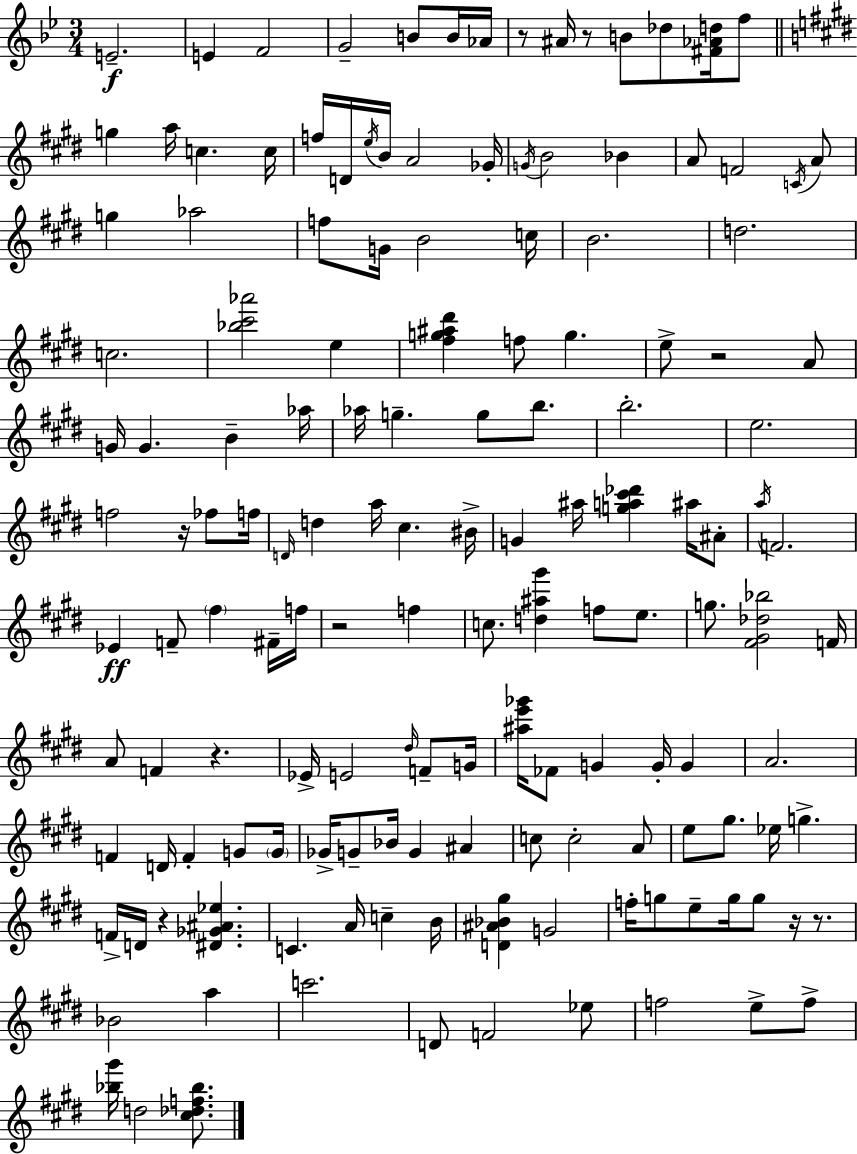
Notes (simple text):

E4/h. E4/q F4/h G4/h B4/e B4/s Ab4/s R/e A#4/s R/e B4/e Db5/e [F#4,Ab4,D5]/s F5/e G5/q A5/s C5/q. C5/s F5/s D4/s {E5/s} B4/s A4/h Gb4/s {G4/s} B4/h Bb4/q A4/e F4/h {C4/s} A4/e G5/q Ab5/h F5/e G4/s B4/h C5/s B4/h. D5/h. C5/h. [Bb5,C#6,Ab6]/h E5/q [F#5,G5,A#5,D#6]/q F5/e G5/q. E5/e R/h A4/e G4/s G4/q. B4/q Ab5/s Ab5/s G5/q. G5/e B5/e. B5/h. E5/h. F5/h R/s Fb5/e F5/s {D4/s} D5/q A5/s C#5/q. B#4/s G4/q A#5/s [G5,A5,C#6,Db6]/q A#5/s A#4/e {A5/s} F4/h. Eb4/q F4/e F#5/q F#4/s F5/s R/h F5/q C5/e. [D5,A#5,G#6]/q F5/e E5/e. G5/e. [F#4,G#4,Db5,Bb5]/h F4/s A4/e F4/q R/q. Eb4/s E4/h {D#5/s} F4/e G4/s [A#5,E6,Gb6]/s Fb4/e G4/q G4/s G4/q A4/h. F4/q D4/s F4/q G4/e G4/s Gb4/s G4/e Bb4/s G4/q A#4/q C5/e C5/h A4/e E5/e G#5/e. Eb5/s G5/q. F4/s D4/s R/q [D#4,Gb4,A#4,Eb5]/q. C4/q. A4/s C5/q B4/s [D4,A#4,Bb4,G#5]/q G4/h F5/s G5/e E5/e G5/s G5/e R/s R/e. Bb4/h A5/q C6/h. D4/e F4/h Eb5/e F5/h E5/e F5/e [Bb5,G#6]/s D5/h [C#5,Db5,F5,Bb5]/e.